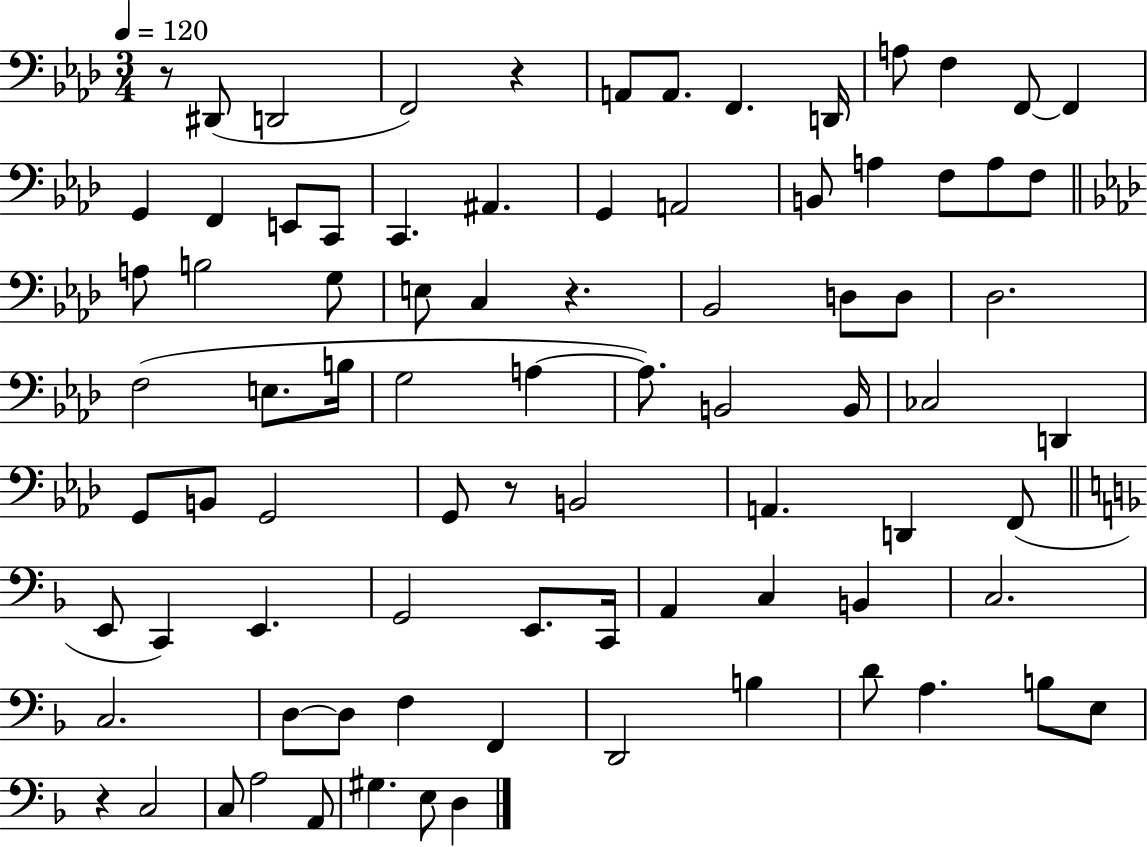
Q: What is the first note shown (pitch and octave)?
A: D#2